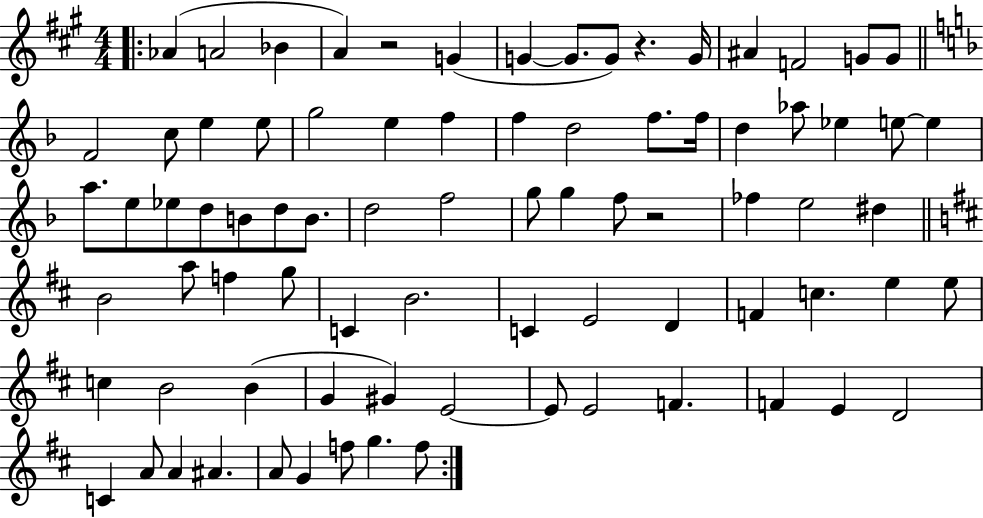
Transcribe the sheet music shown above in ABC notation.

X:1
T:
M:4/4
L:1/8
K:A
|: (_A2 =A4 _B2 | A2) z4 (=G2 | =G2- =G3/2 =G) z3 =G/2 | ^A2 =F4 =G =G ||
K:Dm
F4 c e2 e | g4 e2 f2 | f2 d4 f3/2 f/2 | d2 _a _e2 =e- =e2 |
a3/2 e _e d =B d =B3/2 | d4 f4 | g g2 f z4 | _f2 e4 ^d2 ||
K:D
B4 a =f2 g | =C2 B6 | =C2 E4 D2 | =F2 =c3 e2 e |
=c2 B4 (B2 | G2 ^G2) E4- | E E4 =F3 | =F2 E2 D4 |
=C2 A A2 ^A3 | A G2 =f g3 =f :|